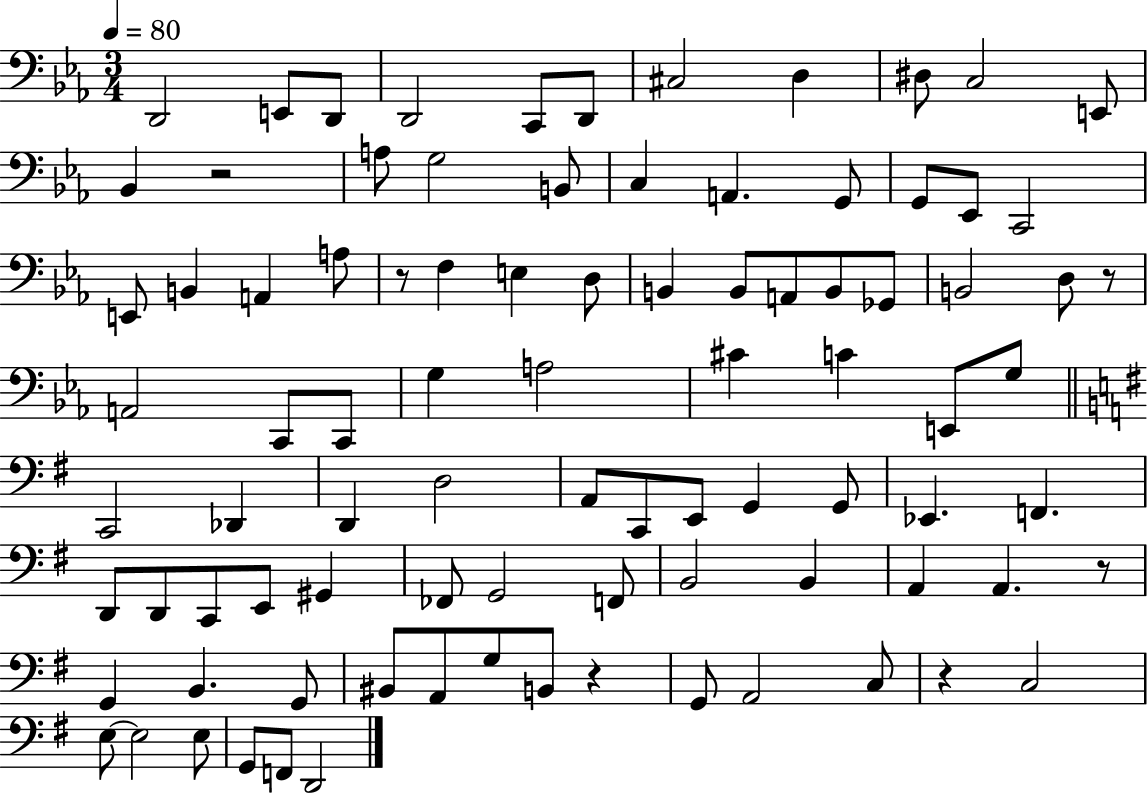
X:1
T:
M:3/4
L:1/8
Q:1/4=80
K:Eb clef=bass
D,,4 =E,, D,, | D,,4 C,, D,, | ^C,4 D,2 | ^D, C,4 =E,, |
B,,2 z4 | =A, G,4 =B,, | C,2 =A,,3 G,, | G,, E,, C,,4 |
=E,, =B,,2 =A,,2 =A, | z F,2 =E,2 D, | =B,,2 =B,, =A,, =B,, _G,, | =B,,4 D, z |
=A,,4 C,, C,, | G,2 =A,4 | ^C2 =C2 =E,, G, ||
K:Em clef=bass
C,,4 _D,,2 | D,,2 D,4 | A,, C,, E,, G,,2 G,, | _E,,3 =F,,3 |
D,, D,, C,, E,, ^G,,2 | _F,, G,,4 =F,, | B,,4 B,,2 | A,,2 A,,3 z |
G,,2 B,,3 G,, | ^B,, A,, G, =B,, z2 | G,, A,,4 C, | z2 C,4 |
E,- E,4 E, | G,, =F,, D,,4 |]